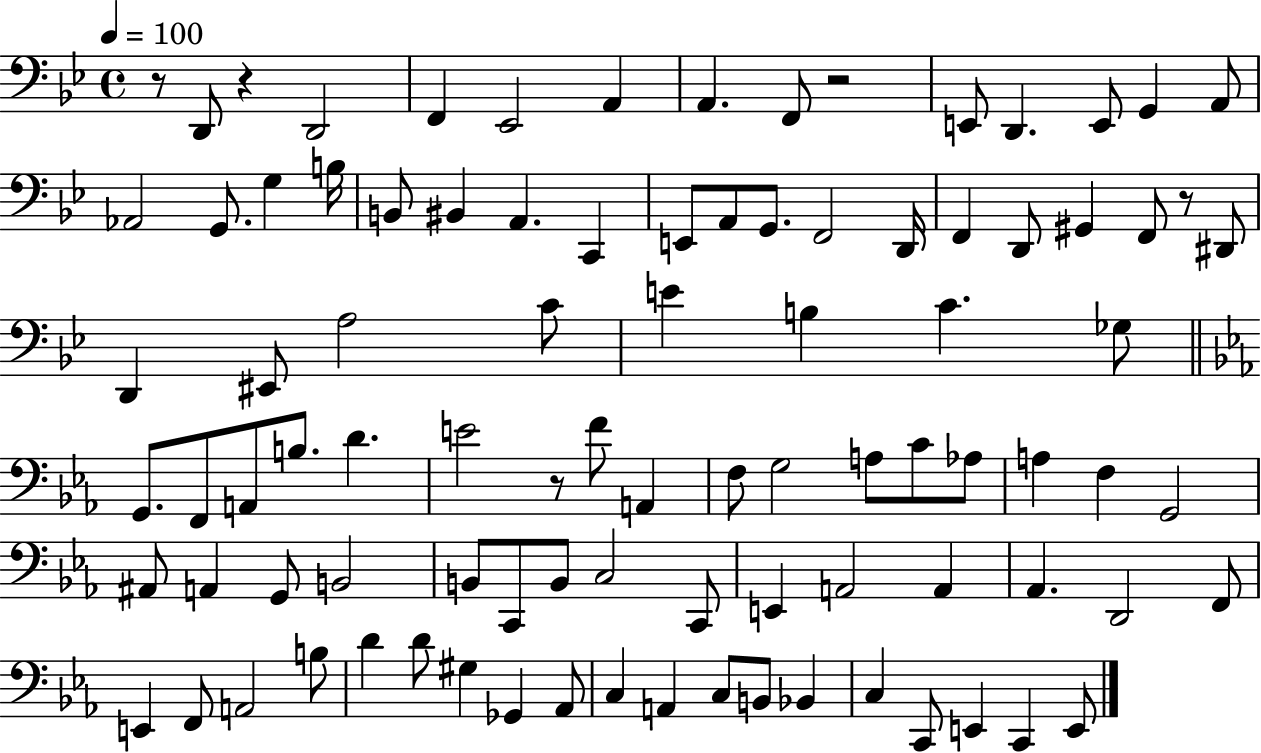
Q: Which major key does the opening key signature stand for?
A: Bb major